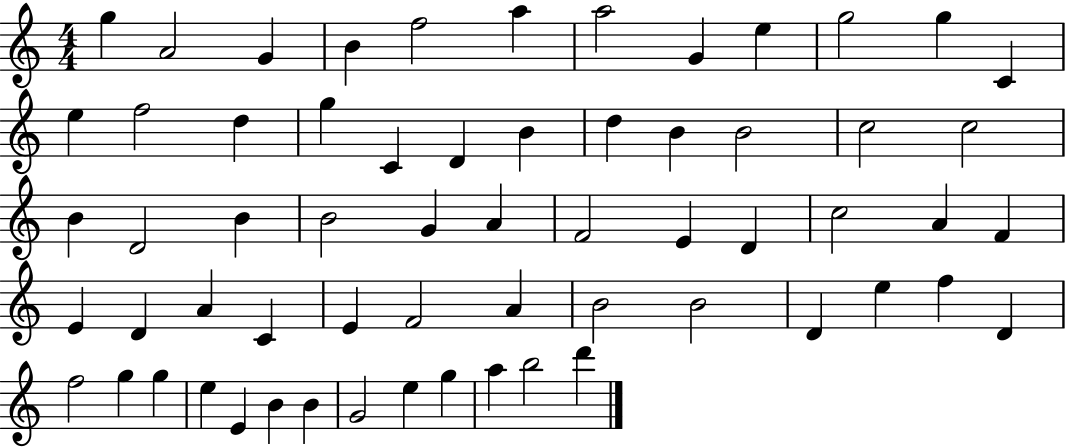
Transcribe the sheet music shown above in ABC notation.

X:1
T:
M:4/4
L:1/8
K:C
g2 A4 G2 | B2 f4 a2 | a4 G2 e2 | g4 g2 C2 |
e2 f4 d2 | g2 C2 D2 B2 | d2 B2 B4 | c4 c4 |
B2 D4 B2 | B4 G2 A2 | F4 E2 D2 | c4 A2 F2 |
E2 D2 A2 C2 | E2 F4 A2 | B4 B4 | D2 e2 f2 D2 |
f4 g2 g2 | e2 E2 B2 B2 | G4 e2 g2 | a2 b4 d'2 |]